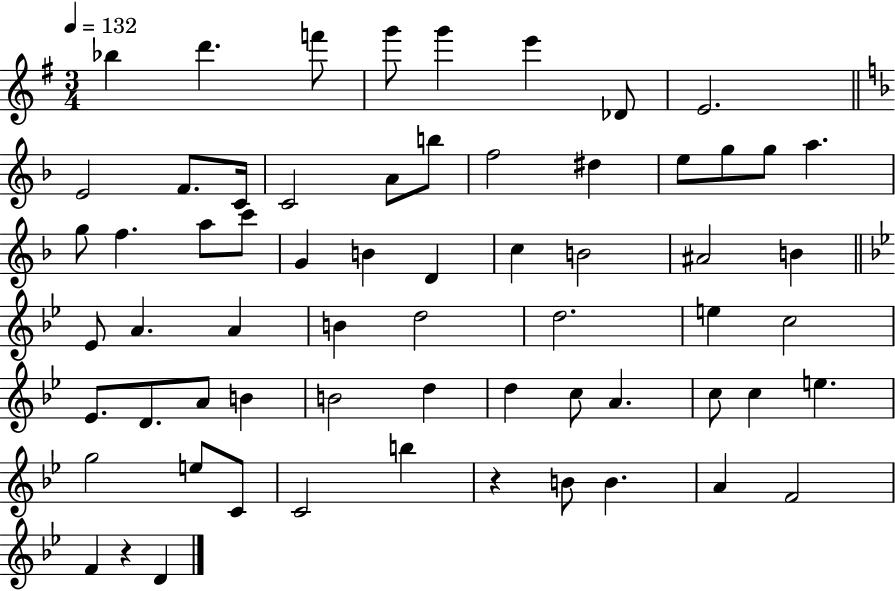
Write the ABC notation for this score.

X:1
T:
M:3/4
L:1/8
Q:1/4=132
K:G
_b2 d'3 =f' | g' g'2 e'2 _D | E6 ||
K:F
E4 F3/2 C/2 | C4 A =b | f4 ^d2 | e g g a3 |
g f3 a c' | G2 =B2 D2 | c2 =B4 | ^A4 =B2 ||
K:Gm
E A3 A2 | =B2 d4 | d6 | =e2 c4 |
E3/2 D3/2 A =B2 | =B4 d2 | d2 c A3 | c c2 =e3 |
g4 =e C | C4 =b2 | z2 =B =B3 | A2 F4 |
F2 z2 D2 |]